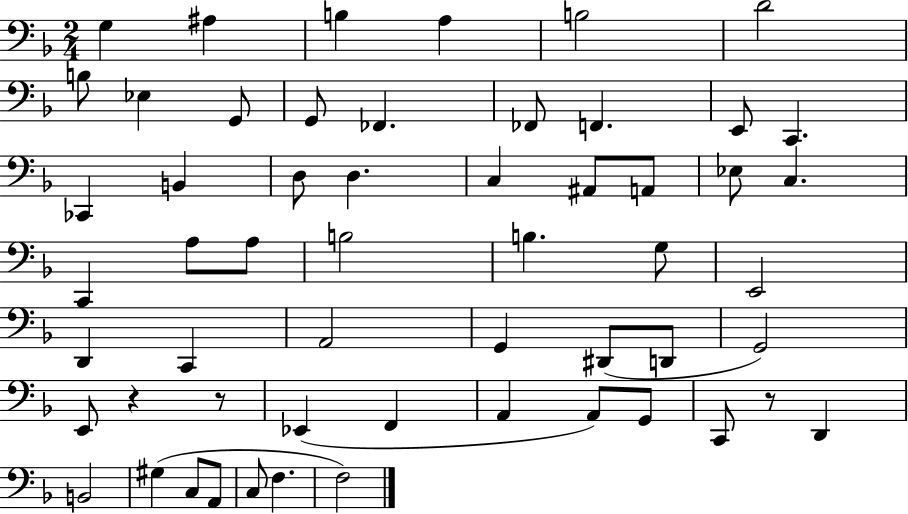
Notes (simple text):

G3/q A#3/q B3/q A3/q B3/h D4/h B3/e Eb3/q G2/e G2/e Fb2/q. Fb2/e F2/q. E2/e C2/q. Cb2/q B2/q D3/e D3/q. C3/q A#2/e A2/e Eb3/e C3/q. C2/q A3/e A3/e B3/h B3/q. G3/e E2/h D2/q C2/q A2/h G2/q D#2/e D2/e G2/h E2/e R/q R/e Eb2/q F2/q A2/q A2/e G2/e C2/e R/e D2/q B2/h G#3/q C3/e A2/e C3/e F3/q. F3/h